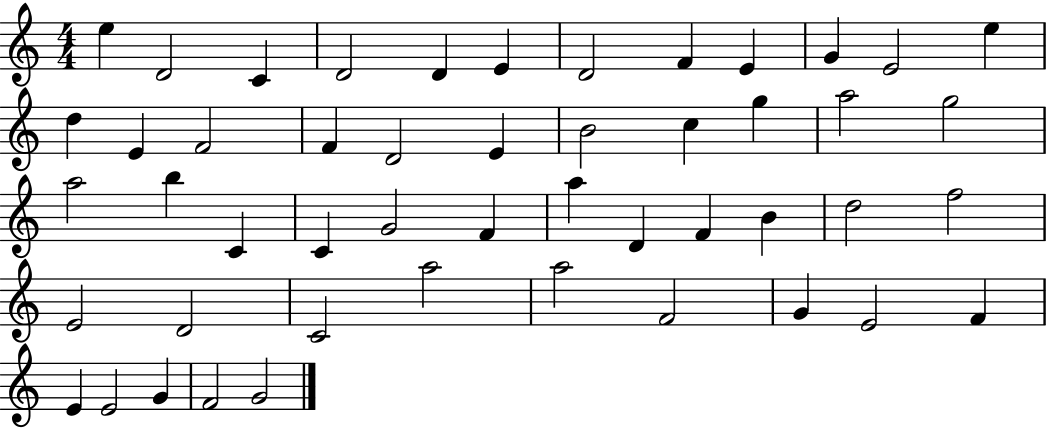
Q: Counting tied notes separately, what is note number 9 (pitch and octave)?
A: E4